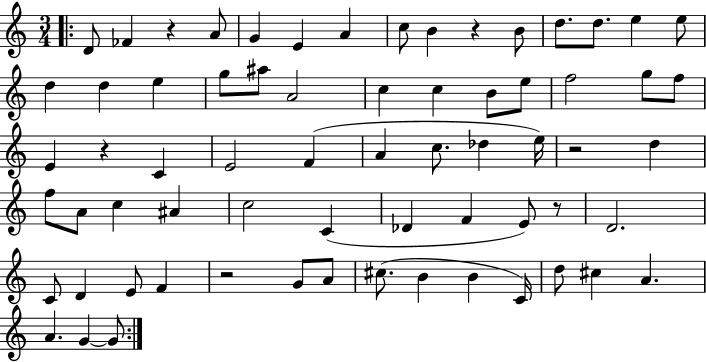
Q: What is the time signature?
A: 3/4